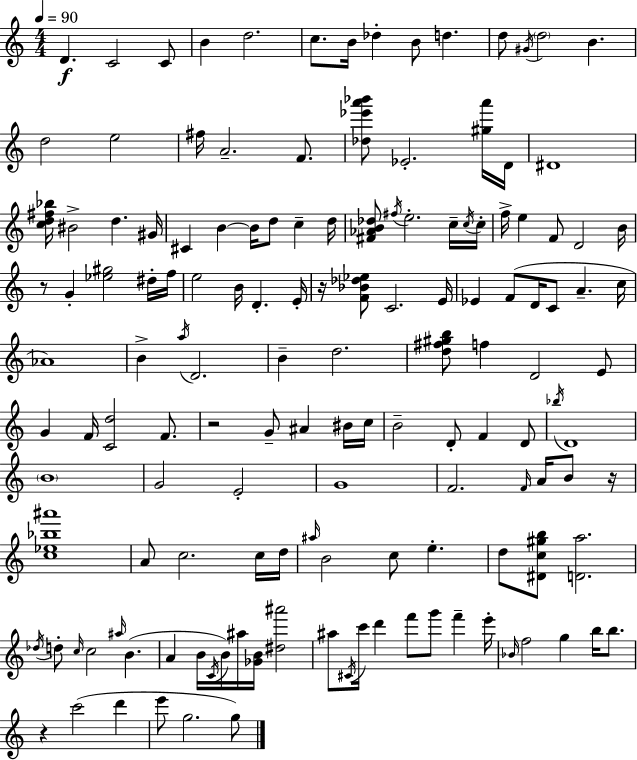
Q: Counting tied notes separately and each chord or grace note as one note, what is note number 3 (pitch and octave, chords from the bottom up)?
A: C4